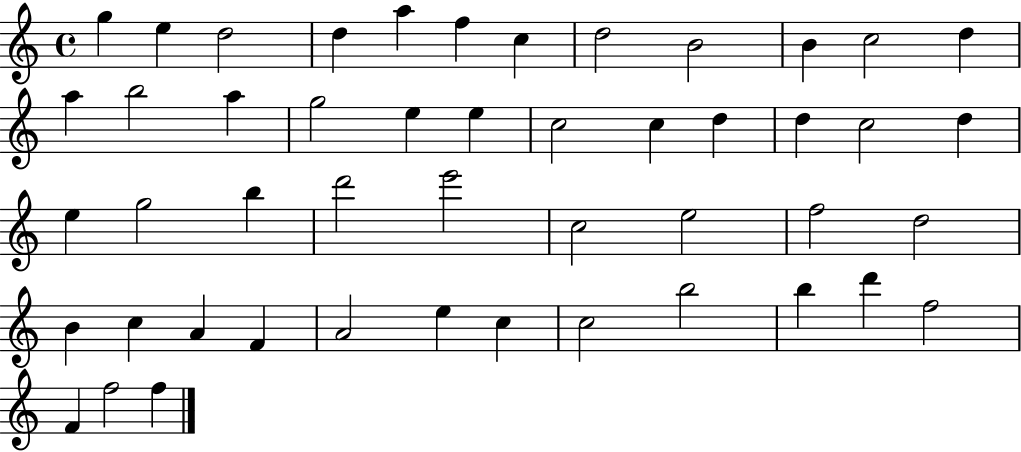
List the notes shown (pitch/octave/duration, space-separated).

G5/q E5/q D5/h D5/q A5/q F5/q C5/q D5/h B4/h B4/q C5/h D5/q A5/q B5/h A5/q G5/h E5/q E5/q C5/h C5/q D5/q D5/q C5/h D5/q E5/q G5/h B5/q D6/h E6/h C5/h E5/h F5/h D5/h B4/q C5/q A4/q F4/q A4/h E5/q C5/q C5/h B5/h B5/q D6/q F5/h F4/q F5/h F5/q